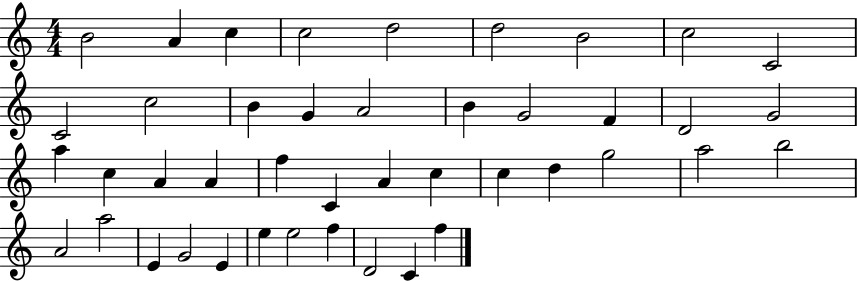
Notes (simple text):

B4/h A4/q C5/q C5/h D5/h D5/h B4/h C5/h C4/h C4/h C5/h B4/q G4/q A4/h B4/q G4/h F4/q D4/h G4/h A5/q C5/q A4/q A4/q F5/q C4/q A4/q C5/q C5/q D5/q G5/h A5/h B5/h A4/h A5/h E4/q G4/h E4/q E5/q E5/h F5/q D4/h C4/q F5/q